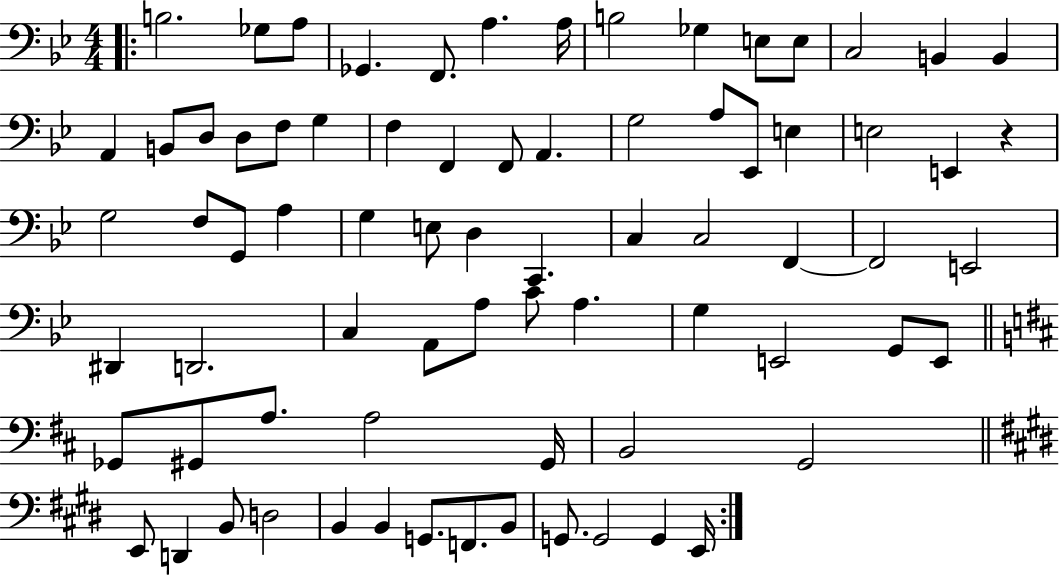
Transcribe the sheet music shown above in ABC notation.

X:1
T:
M:4/4
L:1/8
K:Bb clef=bass
|: =B,6 _G, A, | _G,,3 F,,3/2 A,3 A,/2 | =B,4 _G,2 =E, =E, | C,4 =B,,2 =B,,2 |
A,,2 =B,, D, D, F, G,2 | F,2 F,,2 F,, A,,3 | G,4 A, E,, =E,2 | =E,4 =E,,2 z2 |
G,4 F, G,, A,2 | G,2 =E, D,2 C,,3 | C,2 C,4 F,,2- | F,,4 =E,,4 |
^D,,2 =D,,6 | C,2 A,, A, C A,3 | G,2 =E,,4 G,, =E,, ||
K:D clef=bass
_G,, ^G,, A,3/2 A,4 ^G,,/2 | B,,4 G,,4 ||
K:E clef=bass
E,, =D,,2 B,, =D,4 | B,,2 B,,2 =G,,3/2 =F,,3/2 B,, | =G,,3/2 =G,,4 =G,,2 E,,/2 :|